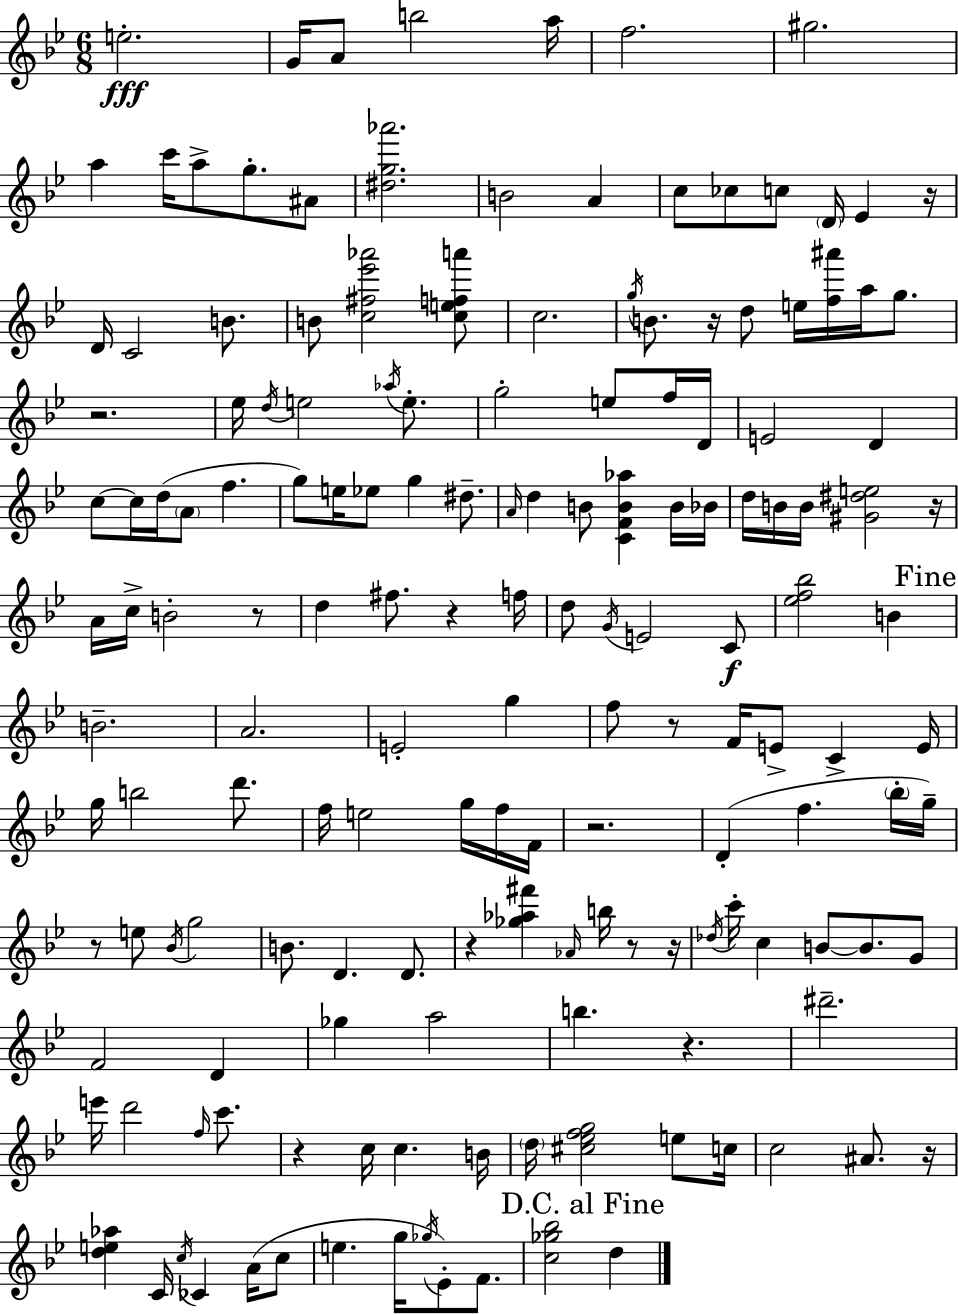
E5/h. G4/s A4/e B5/h A5/s F5/h. G#5/h. A5/q C6/s A5/e G5/e. A#4/e [D#5,G5,Ab6]/h. B4/h A4/q C5/e Cb5/e C5/e D4/s Eb4/q R/s D4/s C4/h B4/e. B4/e [C5,F#5,Eb6,Ab6]/h [C5,E5,F5,A6]/e C5/h. {G5/s} B4/e. R/s D5/e E5/s [F5,A#6]/s A5/s G5/e. R/h. Eb5/s {D5/s} E5/h {Ab5/s} E5/e. G5/h E5/e F5/s D4/s E4/h D4/q C5/e C5/s D5/s A4/e F5/q. G5/e E5/s Eb5/e G5/q D#5/e. {A4/s} D5/q B4/e [C4,F4,B4,Ab5]/q B4/s Bb4/s D5/s B4/s B4/s [G#4,D#5,E5]/h R/s A4/s C5/s B4/h R/e D5/q F#5/e. R/q F5/s D5/e {G4/s} E4/h C4/e [Eb5,F5,Bb5]/h B4/q B4/h. A4/h. E4/h G5/q F5/e R/e F4/s E4/e C4/q E4/s G5/s B5/h D6/e. F5/s E5/h G5/s F5/s F4/s R/h. D4/q F5/q. Bb5/s G5/s R/e E5/e {Bb4/s} G5/h B4/e. D4/q. D4/e. R/q [Gb5,Ab5,F#6]/q {Ab4/s} B5/s R/e R/s {Db5/s} C6/s C5/q B4/e B4/e. G4/e F4/h D4/q Gb5/q A5/h B5/q. R/q. D#6/h. E6/s D6/h {F5/s} C6/e. R/q C5/s C5/q. B4/s D5/s [C#5,Eb5,F5,G5]/h E5/e C5/s C5/h A#4/e. R/s [D5,E5,Ab5]/q C4/s {C5/s} Cb4/q A4/s C5/e E5/q. G5/s {Gb5/s} Eb4/e F4/e. [C5,Gb5,Bb5]/h D5/q